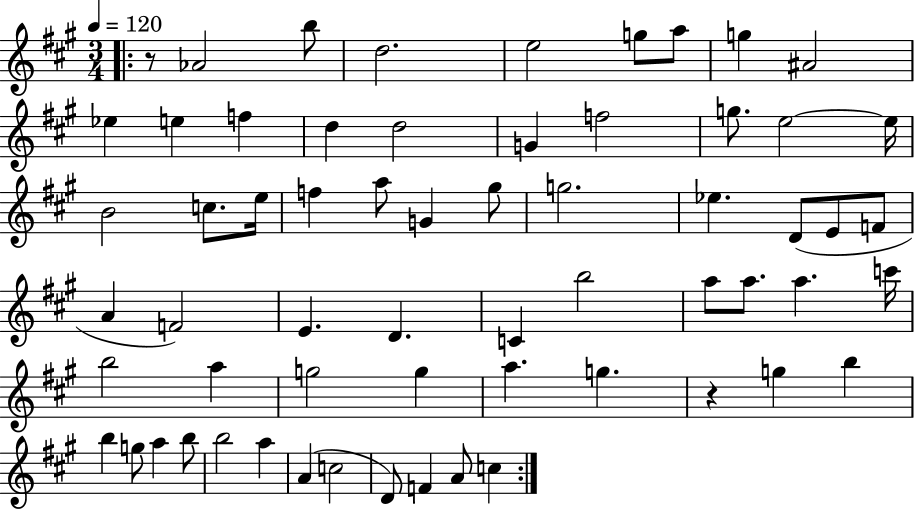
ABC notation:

X:1
T:
M:3/4
L:1/8
Q:1/4=120
K:A
|: z _A4 b | d6 | e4 =g a | =g2 ^A4 |
_e2 =e2 =f2 | d2 d4 | =G2 =f4 | =g3/2 e4- e/2 |
B4 =c3/2 e/2 | =f2 a =G2 ^g | =g6 | _e3 (D =E =F |
A2 =F4) | E3 D3 | =C2 b4 | a a3/2 a3 =c'/2 |
b4 a2 | =g4 =g2 | a3 =g3 | z2 =g2 b2 |
b2 =g a2 b | b4 a2 | (A2 =c4 | D) =F2 A =c2 :|